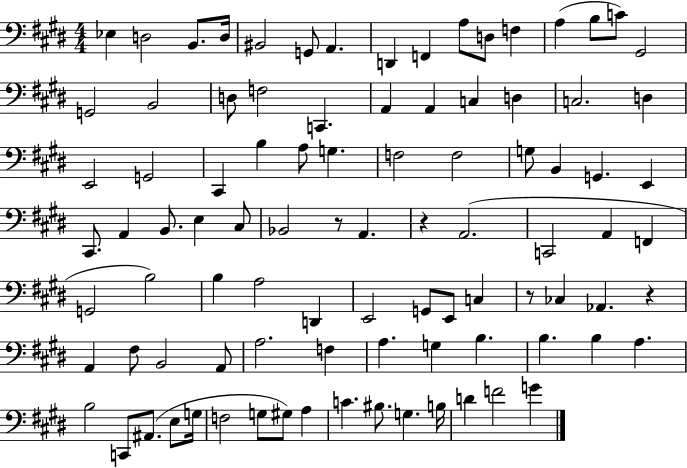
X:1
T:
M:4/4
L:1/8
K:E clef=bass
_E,2 =D,4 B,,3/2 =D,/2 | ^B,,4 =G,, A,,3 | =D,,2 =F,,2 A, =D, =F,2 | (A,2 B, =C) G,,4 |
=G,,4 B,,4 | =D, =F,4 =C,,3 | A,,2 A,,2 =C,2 =D,2 | =C,6 =D,2 |
E,,4 =G,,4 | C,,2 B,2 A, =G,3 | =F,4 =F,4 | =G, B,,2 =G,,3 E,,2 |
C,,3/2 A,,2 B,,3/2 E,2 C, | _B,,4 z A,,3 | z2 (A,,6 | =C,,4 A,,2 =F,,2 |
=G,,4 B,4) | B,2 A,4 =D,,2 | E,,4 =G,, E,, =C,2 | z _C,2 _A,,3 z2 |
A,,2 F, B,,4 A,, | A,6 =F,2 | A,3 =G,2 B,3 | B,3 B,2 A,3 |
B,4 =C,, (^A,,3/2 E, =G,/2 | =F,4 =G, ^G,) A,2 | =C3 ^B,3/2 =G,3 =B,/2 | =D2 =F4 =G2 |]